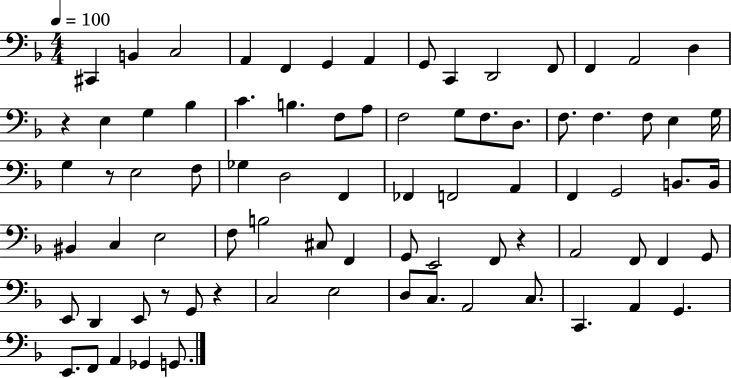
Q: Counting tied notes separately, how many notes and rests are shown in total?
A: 80